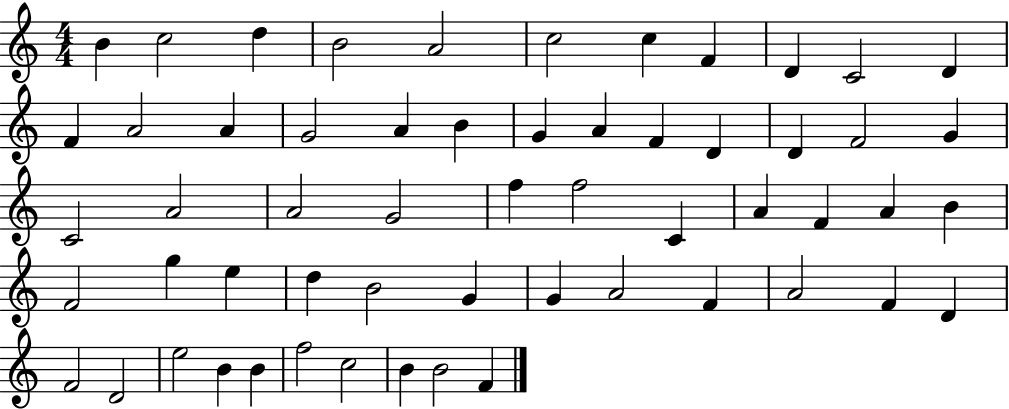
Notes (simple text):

B4/q C5/h D5/q B4/h A4/h C5/h C5/q F4/q D4/q C4/h D4/q F4/q A4/h A4/q G4/h A4/q B4/q G4/q A4/q F4/q D4/q D4/q F4/h G4/q C4/h A4/h A4/h G4/h F5/q F5/h C4/q A4/q F4/q A4/q B4/q F4/h G5/q E5/q D5/q B4/h G4/q G4/q A4/h F4/q A4/h F4/q D4/q F4/h D4/h E5/h B4/q B4/q F5/h C5/h B4/q B4/h F4/q